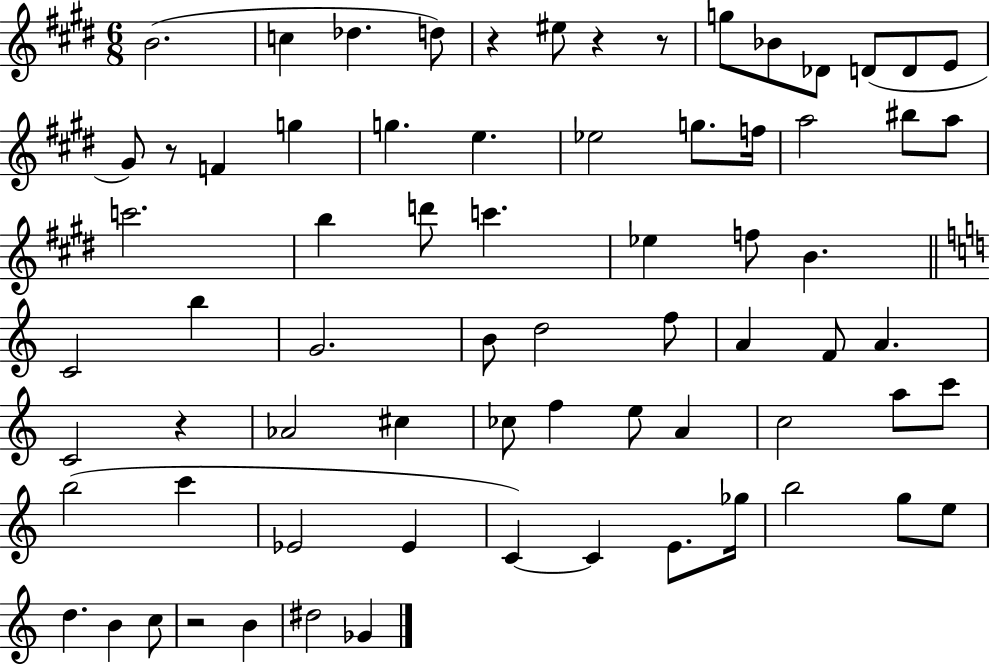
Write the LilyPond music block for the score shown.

{
  \clef treble
  \numericTimeSignature
  \time 6/8
  \key e \major
  b'2.( | c''4 des''4. d''8) | r4 eis''8 r4 r8 | g''8 bes'8 des'8 d'8( d'8 e'8 | \break gis'8) r8 f'4 g''4 | g''4. e''4. | ees''2 g''8. f''16 | a''2 bis''8 a''8 | \break c'''2. | b''4 d'''8 c'''4. | ees''4 f''8 b'4. | \bar "||" \break \key c \major c'2 b''4 | g'2. | b'8 d''2 f''8 | a'4 f'8 a'4. | \break c'2 r4 | aes'2 cis''4 | ces''8 f''4 e''8 a'4 | c''2 a''8 c'''8 | \break b''2( c'''4 | ees'2 ees'4 | c'4~) c'4 e'8. ges''16 | b''2 g''8 e''8 | \break d''4. b'4 c''8 | r2 b'4 | dis''2 ges'4 | \bar "|."
}